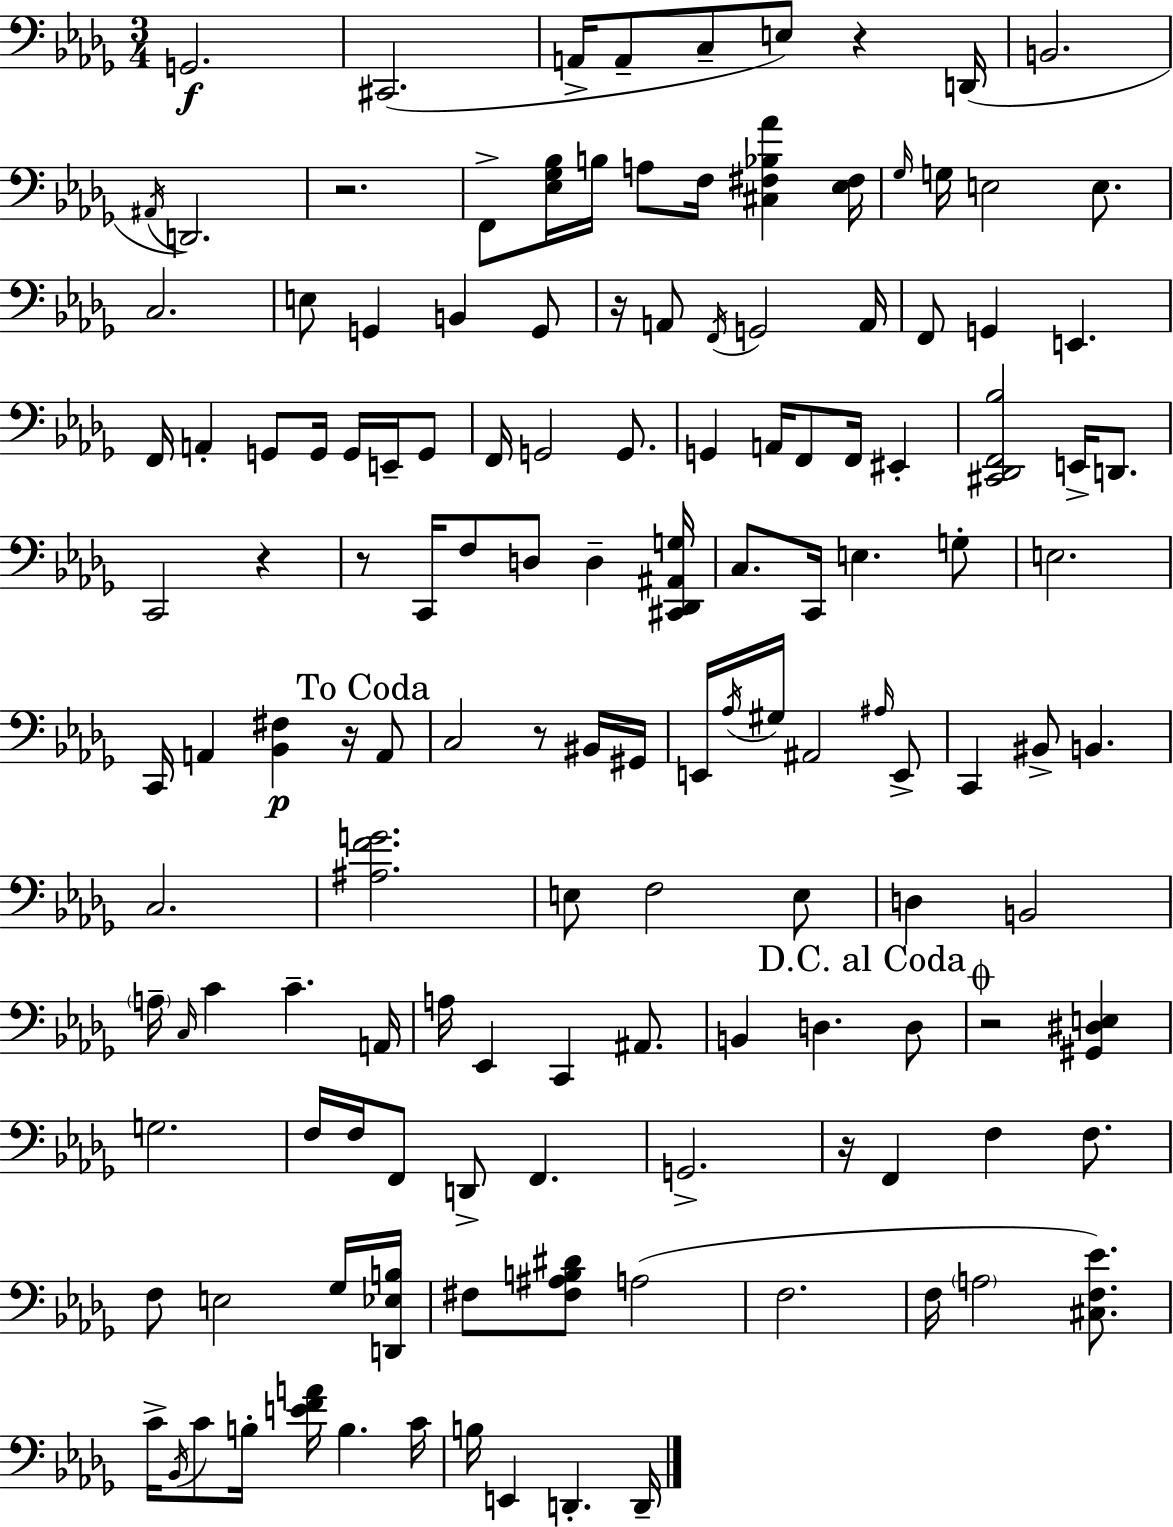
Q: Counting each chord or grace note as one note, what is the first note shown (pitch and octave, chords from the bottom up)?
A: G2